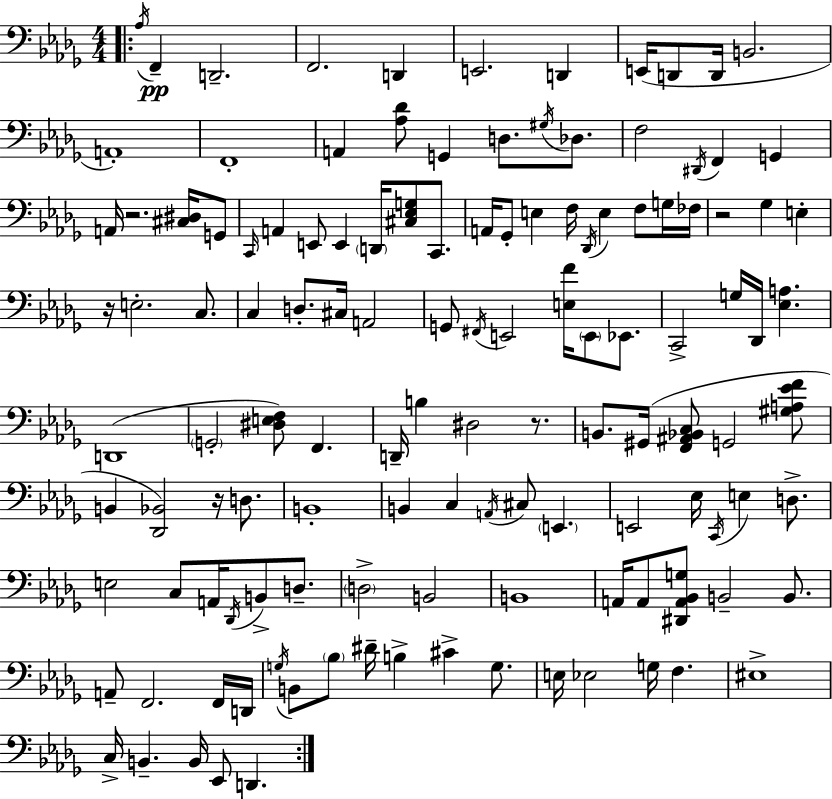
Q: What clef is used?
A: bass